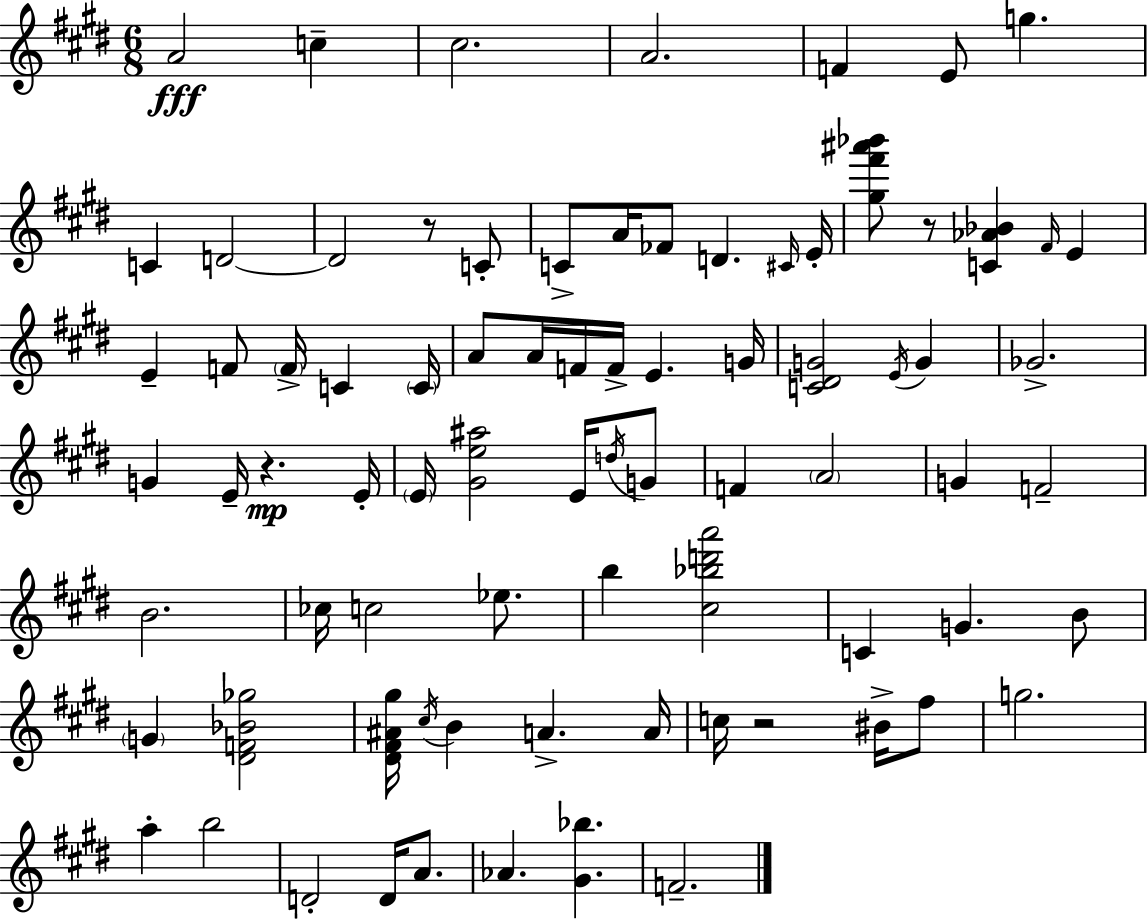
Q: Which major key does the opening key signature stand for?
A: E major